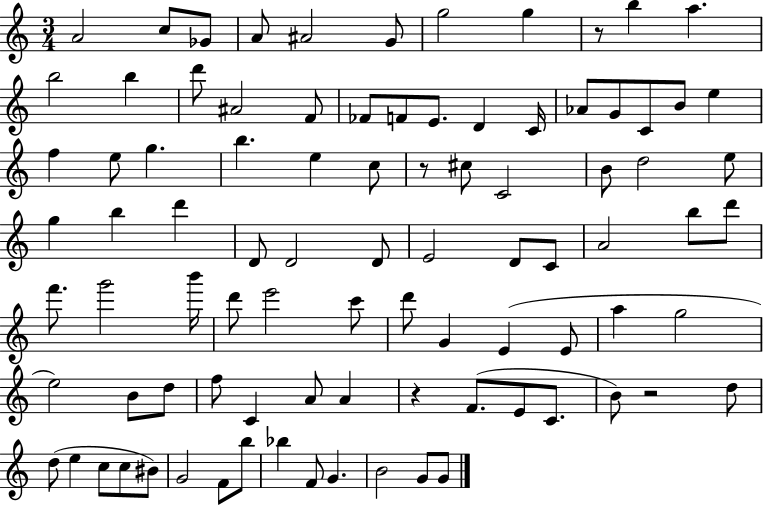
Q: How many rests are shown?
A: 4